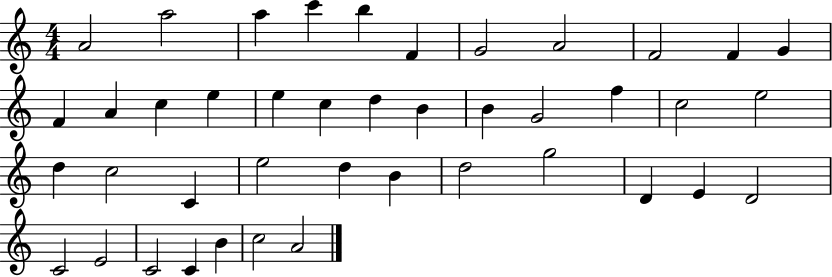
X:1
T:
M:4/4
L:1/8
K:C
A4 a4 | a2 c'2 b2 F2 | G4 A4 | F4 F2 G2 |
F2 A2 c2 e2 | e2 c2 d2 B2 | B2 G4 f2 | c4 e4 |
d2 c4 C2 | e4 d2 B2 | d4 g4 | D2 E2 D4 |
C4 E4 | C4 C2 B2 | c4 A4 |]